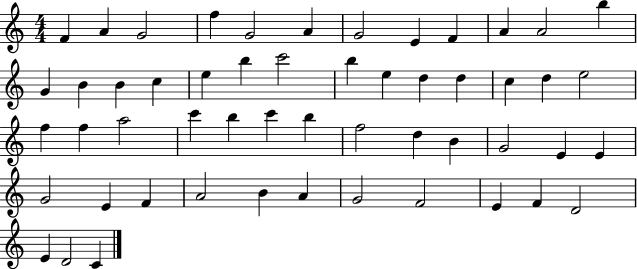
X:1
T:
M:4/4
L:1/8
K:C
F2 A2 G4 | f2 G4 A2 | G4 E2 F2 | A2 A4 b2 |
G2 B2 B2 c2 | e2 b2 c'4 | b2 e2 d2 d2 | c2 d2 e4 |
f2 f2 a4 | c'2 b2 c'2 b2 | f4 d2 B2 | G4 E2 E2 |
G4 E2 F2 | A4 B2 A2 | G4 F4 | E2 F2 D4 |
E2 D4 C2 |]